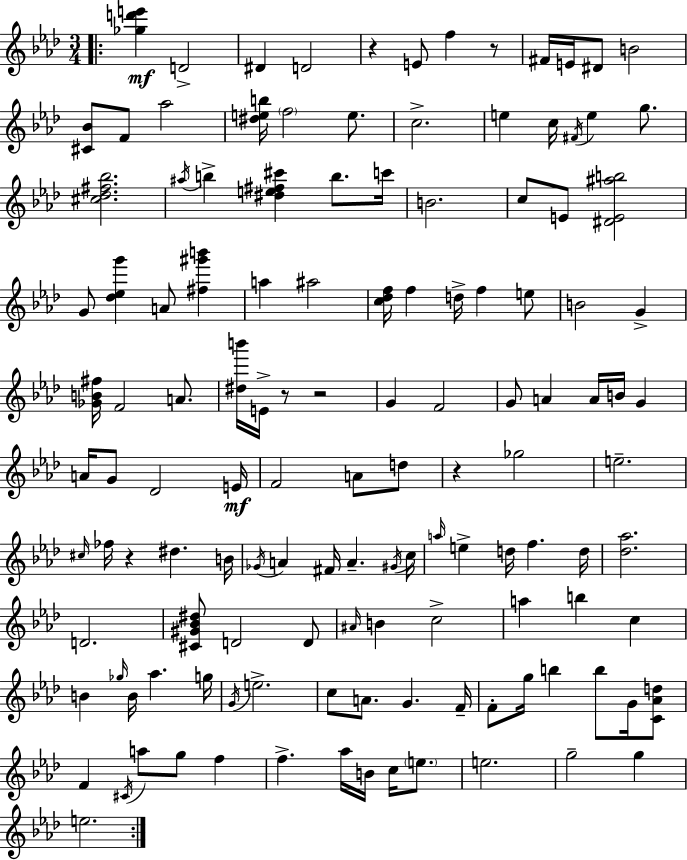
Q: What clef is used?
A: treble